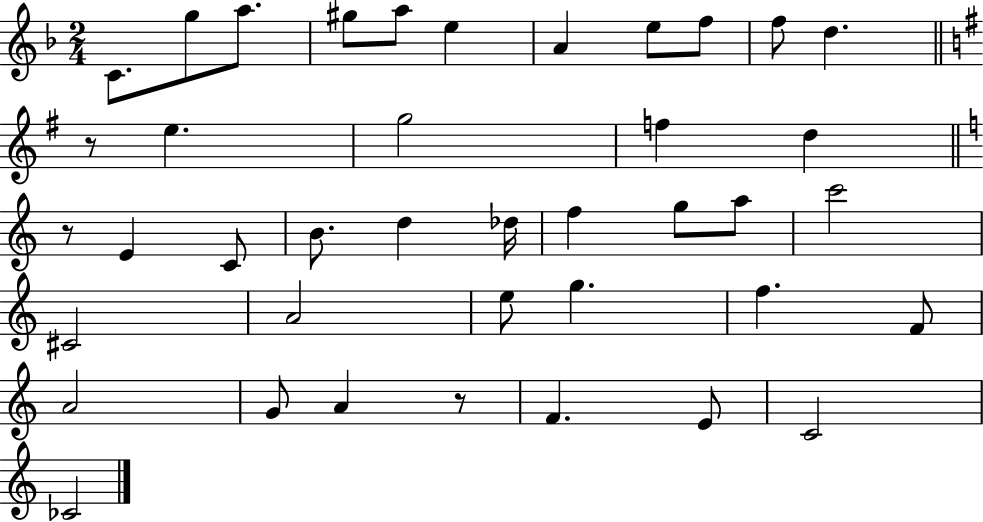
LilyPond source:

{
  \clef treble
  \numericTimeSignature
  \time 2/4
  \key f \major
  c'8. g''8 a''8. | gis''8 a''8 e''4 | a'4 e''8 f''8 | f''8 d''4. | \break \bar "||" \break \key g \major r8 e''4. | g''2 | f''4 d''4 | \bar "||" \break \key a \minor r8 e'4 c'8 | b'8. d''4 des''16 | f''4 g''8 a''8 | c'''2 | \break cis'2 | a'2 | e''8 g''4. | f''4. f'8 | \break a'2 | g'8 a'4 r8 | f'4. e'8 | c'2 | \break ces'2 | \bar "|."
}